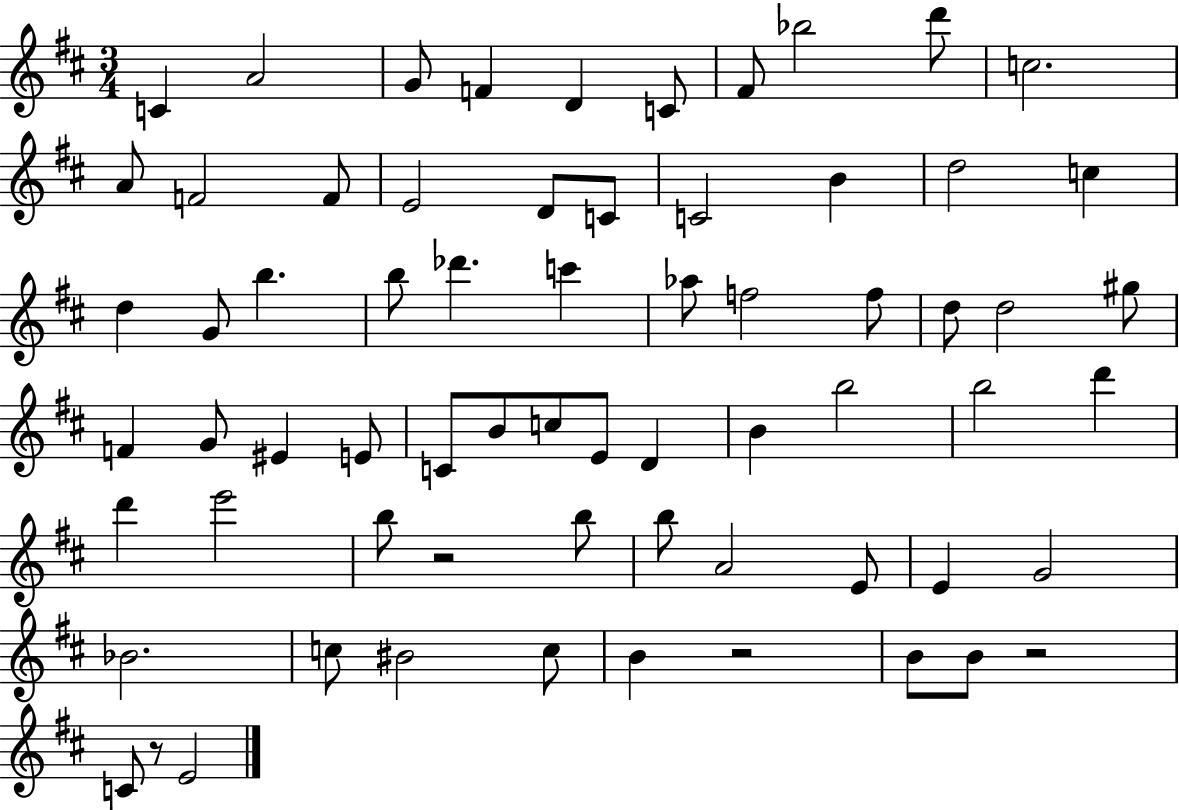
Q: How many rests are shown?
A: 4